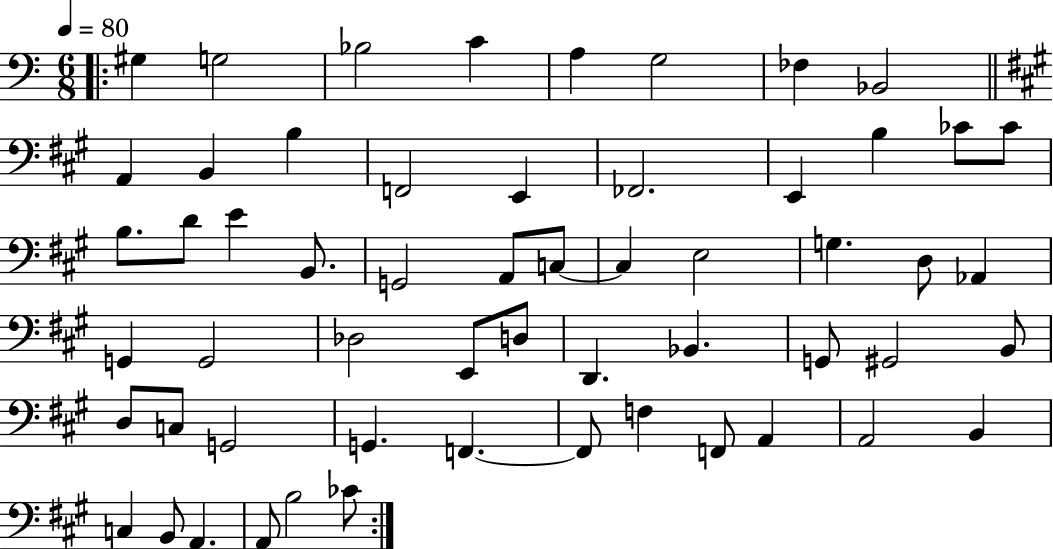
{
  \clef bass
  \numericTimeSignature
  \time 6/8
  \key c \major
  \tempo 4 = 80
  \repeat volta 2 { \bar ".|:" gis4 g2 | bes2 c'4 | a4 g2 | fes4 bes,2 | \break \bar "||" \break \key a \major a,4 b,4 b4 | f,2 e,4 | fes,2. | e,4 b4 ces'8 ces'8 | \break b8. d'8 e'4 b,8. | g,2 a,8 c8~ | c4 e2 | g4. d8 aes,4 | \break g,4 g,2 | des2 e,8 d8 | d,4. bes,4. | g,8 gis,2 b,8 | \break d8 c8 g,2 | g,4. f,4.~ | f,8 f4 f,8 a,4 | a,2 b,4 | \break c4 b,8 a,4. | a,8 b2 ces'8 | }
}